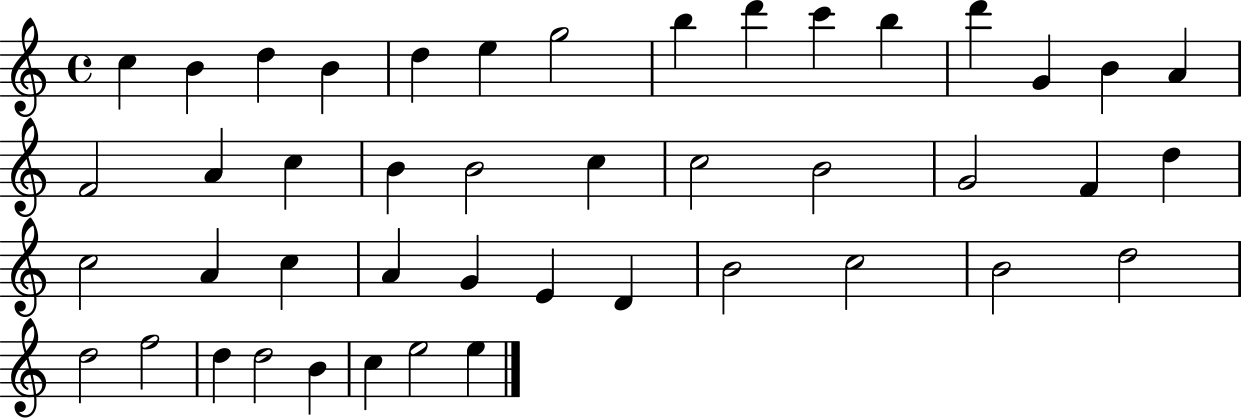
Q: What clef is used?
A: treble